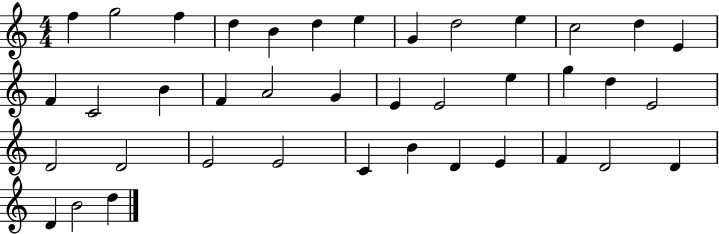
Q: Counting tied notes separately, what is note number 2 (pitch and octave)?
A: G5